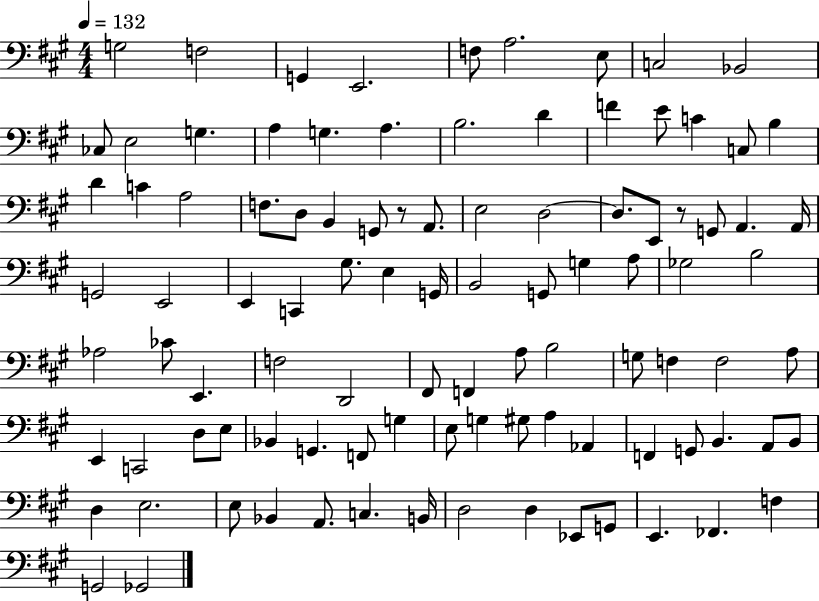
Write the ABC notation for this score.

X:1
T:
M:4/4
L:1/8
Q:1/4=132
K:A clef=bass
=G,4 =F,4 | =G,,2 E,,6 | =F, A,6 E, | =C,4 _B,,4 |
_C, E,4 =G,3 | A,2 =G,3 A,3 | B,6 D2 | =F2 E =C2 =C, B,2 |
D2 =C2 A,4 | =F,3/2 D, B,,2 =G,, z A,,3/2 | E,4 D,4- | D,3/2 E,, z =G,, A,,3 A,,/2 |
=G,,4 E,,4 | E,,2 =C,,2 G,3/2 E,2 =G,,/2 | B,,4 =G,, =G,2 A, | _G,4 B,4 |
_A,4 _C E,,3 | =F,4 D,,4 | F,, =F,,2 A, B,4 | =G, =F,2 =F,4 A, |
E,,2 =C,,4 D, E, | _B,,2 =G,,3 =F,, =G,2 | E, =G,2 ^G, A,2 _A,,2 | =F,,2 =G,, B,,3 A,, B,, |
D,2 E,6 | E, _B,,2 A,,3/2 =C,3 =B,,/2 | D,4 D,2 _E,, =G,, | E,,3 _F,,3 =F,2 |
=G,,4 _G,,4 |]